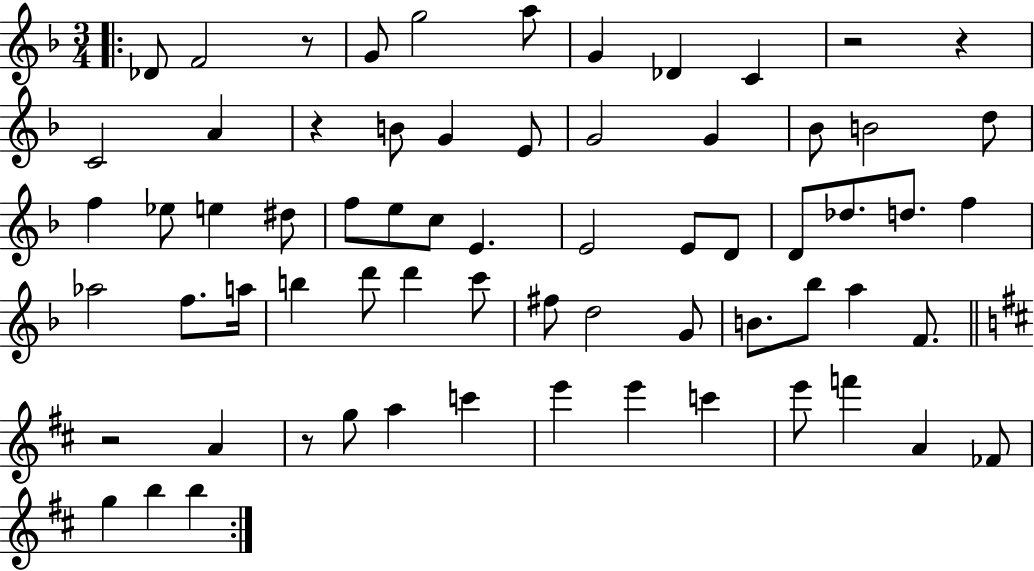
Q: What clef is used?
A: treble